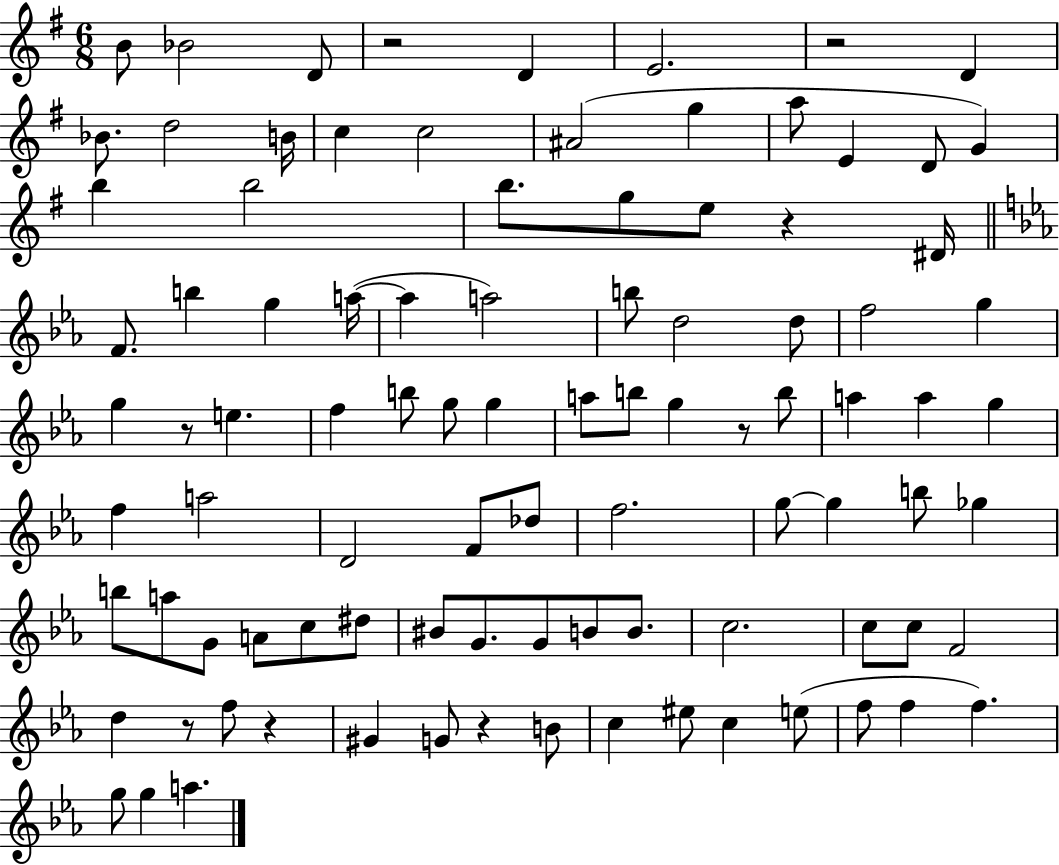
X:1
T:
M:6/8
L:1/8
K:G
B _B4 D | z4 D2 | E6 | z4 D2 |
_B3/2 d4 =B/2 | c2 c4 | (^A4 g2 | a E2 D G2) |
b2 b4 | b3/2 g e z2 ^D/2 ||
K:Eb
F3/2 =b2 g2 (=a/2- | =a2 =a4) | =b d4 d | f4 g2 |
g2 z =e3 | f2 =b g g2 | =a =b g2 z =b | =a2 =a2 g2 |
f2 =a4 | D4 F _d | f6 | g- g2 =b _g2 |
=b =a G =A c ^d | ^B G3/2 G =B =B3/2 | c6 | c c F4 |
d2 z f z2 | ^G2 =G z2 =B | c2 ^e c2 (=e | f f2 f3) |
g g2 =a3 |]